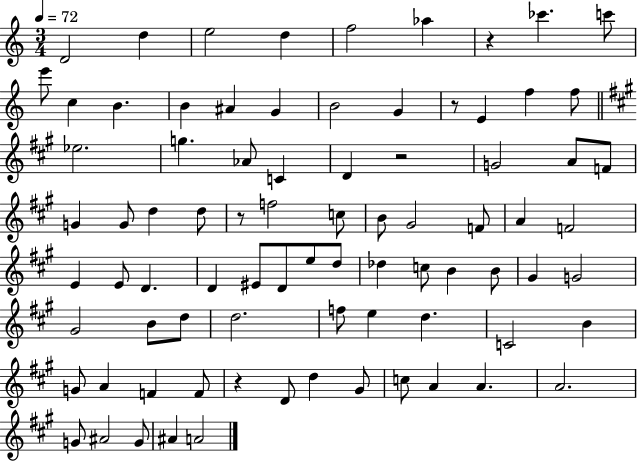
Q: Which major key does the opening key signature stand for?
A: C major